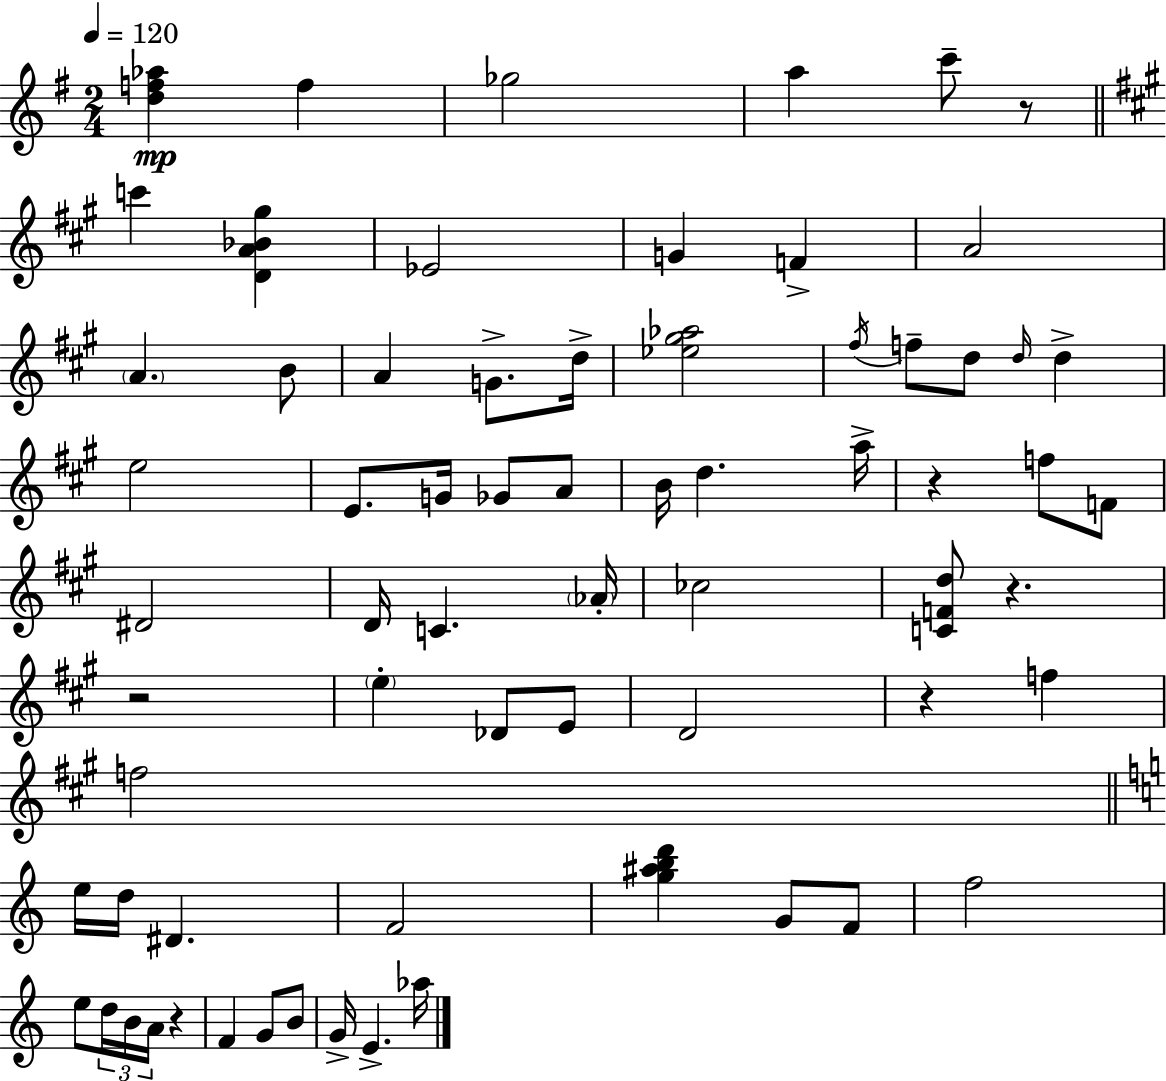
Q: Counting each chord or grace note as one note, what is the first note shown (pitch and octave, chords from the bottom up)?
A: [D5,F5,Ab5]